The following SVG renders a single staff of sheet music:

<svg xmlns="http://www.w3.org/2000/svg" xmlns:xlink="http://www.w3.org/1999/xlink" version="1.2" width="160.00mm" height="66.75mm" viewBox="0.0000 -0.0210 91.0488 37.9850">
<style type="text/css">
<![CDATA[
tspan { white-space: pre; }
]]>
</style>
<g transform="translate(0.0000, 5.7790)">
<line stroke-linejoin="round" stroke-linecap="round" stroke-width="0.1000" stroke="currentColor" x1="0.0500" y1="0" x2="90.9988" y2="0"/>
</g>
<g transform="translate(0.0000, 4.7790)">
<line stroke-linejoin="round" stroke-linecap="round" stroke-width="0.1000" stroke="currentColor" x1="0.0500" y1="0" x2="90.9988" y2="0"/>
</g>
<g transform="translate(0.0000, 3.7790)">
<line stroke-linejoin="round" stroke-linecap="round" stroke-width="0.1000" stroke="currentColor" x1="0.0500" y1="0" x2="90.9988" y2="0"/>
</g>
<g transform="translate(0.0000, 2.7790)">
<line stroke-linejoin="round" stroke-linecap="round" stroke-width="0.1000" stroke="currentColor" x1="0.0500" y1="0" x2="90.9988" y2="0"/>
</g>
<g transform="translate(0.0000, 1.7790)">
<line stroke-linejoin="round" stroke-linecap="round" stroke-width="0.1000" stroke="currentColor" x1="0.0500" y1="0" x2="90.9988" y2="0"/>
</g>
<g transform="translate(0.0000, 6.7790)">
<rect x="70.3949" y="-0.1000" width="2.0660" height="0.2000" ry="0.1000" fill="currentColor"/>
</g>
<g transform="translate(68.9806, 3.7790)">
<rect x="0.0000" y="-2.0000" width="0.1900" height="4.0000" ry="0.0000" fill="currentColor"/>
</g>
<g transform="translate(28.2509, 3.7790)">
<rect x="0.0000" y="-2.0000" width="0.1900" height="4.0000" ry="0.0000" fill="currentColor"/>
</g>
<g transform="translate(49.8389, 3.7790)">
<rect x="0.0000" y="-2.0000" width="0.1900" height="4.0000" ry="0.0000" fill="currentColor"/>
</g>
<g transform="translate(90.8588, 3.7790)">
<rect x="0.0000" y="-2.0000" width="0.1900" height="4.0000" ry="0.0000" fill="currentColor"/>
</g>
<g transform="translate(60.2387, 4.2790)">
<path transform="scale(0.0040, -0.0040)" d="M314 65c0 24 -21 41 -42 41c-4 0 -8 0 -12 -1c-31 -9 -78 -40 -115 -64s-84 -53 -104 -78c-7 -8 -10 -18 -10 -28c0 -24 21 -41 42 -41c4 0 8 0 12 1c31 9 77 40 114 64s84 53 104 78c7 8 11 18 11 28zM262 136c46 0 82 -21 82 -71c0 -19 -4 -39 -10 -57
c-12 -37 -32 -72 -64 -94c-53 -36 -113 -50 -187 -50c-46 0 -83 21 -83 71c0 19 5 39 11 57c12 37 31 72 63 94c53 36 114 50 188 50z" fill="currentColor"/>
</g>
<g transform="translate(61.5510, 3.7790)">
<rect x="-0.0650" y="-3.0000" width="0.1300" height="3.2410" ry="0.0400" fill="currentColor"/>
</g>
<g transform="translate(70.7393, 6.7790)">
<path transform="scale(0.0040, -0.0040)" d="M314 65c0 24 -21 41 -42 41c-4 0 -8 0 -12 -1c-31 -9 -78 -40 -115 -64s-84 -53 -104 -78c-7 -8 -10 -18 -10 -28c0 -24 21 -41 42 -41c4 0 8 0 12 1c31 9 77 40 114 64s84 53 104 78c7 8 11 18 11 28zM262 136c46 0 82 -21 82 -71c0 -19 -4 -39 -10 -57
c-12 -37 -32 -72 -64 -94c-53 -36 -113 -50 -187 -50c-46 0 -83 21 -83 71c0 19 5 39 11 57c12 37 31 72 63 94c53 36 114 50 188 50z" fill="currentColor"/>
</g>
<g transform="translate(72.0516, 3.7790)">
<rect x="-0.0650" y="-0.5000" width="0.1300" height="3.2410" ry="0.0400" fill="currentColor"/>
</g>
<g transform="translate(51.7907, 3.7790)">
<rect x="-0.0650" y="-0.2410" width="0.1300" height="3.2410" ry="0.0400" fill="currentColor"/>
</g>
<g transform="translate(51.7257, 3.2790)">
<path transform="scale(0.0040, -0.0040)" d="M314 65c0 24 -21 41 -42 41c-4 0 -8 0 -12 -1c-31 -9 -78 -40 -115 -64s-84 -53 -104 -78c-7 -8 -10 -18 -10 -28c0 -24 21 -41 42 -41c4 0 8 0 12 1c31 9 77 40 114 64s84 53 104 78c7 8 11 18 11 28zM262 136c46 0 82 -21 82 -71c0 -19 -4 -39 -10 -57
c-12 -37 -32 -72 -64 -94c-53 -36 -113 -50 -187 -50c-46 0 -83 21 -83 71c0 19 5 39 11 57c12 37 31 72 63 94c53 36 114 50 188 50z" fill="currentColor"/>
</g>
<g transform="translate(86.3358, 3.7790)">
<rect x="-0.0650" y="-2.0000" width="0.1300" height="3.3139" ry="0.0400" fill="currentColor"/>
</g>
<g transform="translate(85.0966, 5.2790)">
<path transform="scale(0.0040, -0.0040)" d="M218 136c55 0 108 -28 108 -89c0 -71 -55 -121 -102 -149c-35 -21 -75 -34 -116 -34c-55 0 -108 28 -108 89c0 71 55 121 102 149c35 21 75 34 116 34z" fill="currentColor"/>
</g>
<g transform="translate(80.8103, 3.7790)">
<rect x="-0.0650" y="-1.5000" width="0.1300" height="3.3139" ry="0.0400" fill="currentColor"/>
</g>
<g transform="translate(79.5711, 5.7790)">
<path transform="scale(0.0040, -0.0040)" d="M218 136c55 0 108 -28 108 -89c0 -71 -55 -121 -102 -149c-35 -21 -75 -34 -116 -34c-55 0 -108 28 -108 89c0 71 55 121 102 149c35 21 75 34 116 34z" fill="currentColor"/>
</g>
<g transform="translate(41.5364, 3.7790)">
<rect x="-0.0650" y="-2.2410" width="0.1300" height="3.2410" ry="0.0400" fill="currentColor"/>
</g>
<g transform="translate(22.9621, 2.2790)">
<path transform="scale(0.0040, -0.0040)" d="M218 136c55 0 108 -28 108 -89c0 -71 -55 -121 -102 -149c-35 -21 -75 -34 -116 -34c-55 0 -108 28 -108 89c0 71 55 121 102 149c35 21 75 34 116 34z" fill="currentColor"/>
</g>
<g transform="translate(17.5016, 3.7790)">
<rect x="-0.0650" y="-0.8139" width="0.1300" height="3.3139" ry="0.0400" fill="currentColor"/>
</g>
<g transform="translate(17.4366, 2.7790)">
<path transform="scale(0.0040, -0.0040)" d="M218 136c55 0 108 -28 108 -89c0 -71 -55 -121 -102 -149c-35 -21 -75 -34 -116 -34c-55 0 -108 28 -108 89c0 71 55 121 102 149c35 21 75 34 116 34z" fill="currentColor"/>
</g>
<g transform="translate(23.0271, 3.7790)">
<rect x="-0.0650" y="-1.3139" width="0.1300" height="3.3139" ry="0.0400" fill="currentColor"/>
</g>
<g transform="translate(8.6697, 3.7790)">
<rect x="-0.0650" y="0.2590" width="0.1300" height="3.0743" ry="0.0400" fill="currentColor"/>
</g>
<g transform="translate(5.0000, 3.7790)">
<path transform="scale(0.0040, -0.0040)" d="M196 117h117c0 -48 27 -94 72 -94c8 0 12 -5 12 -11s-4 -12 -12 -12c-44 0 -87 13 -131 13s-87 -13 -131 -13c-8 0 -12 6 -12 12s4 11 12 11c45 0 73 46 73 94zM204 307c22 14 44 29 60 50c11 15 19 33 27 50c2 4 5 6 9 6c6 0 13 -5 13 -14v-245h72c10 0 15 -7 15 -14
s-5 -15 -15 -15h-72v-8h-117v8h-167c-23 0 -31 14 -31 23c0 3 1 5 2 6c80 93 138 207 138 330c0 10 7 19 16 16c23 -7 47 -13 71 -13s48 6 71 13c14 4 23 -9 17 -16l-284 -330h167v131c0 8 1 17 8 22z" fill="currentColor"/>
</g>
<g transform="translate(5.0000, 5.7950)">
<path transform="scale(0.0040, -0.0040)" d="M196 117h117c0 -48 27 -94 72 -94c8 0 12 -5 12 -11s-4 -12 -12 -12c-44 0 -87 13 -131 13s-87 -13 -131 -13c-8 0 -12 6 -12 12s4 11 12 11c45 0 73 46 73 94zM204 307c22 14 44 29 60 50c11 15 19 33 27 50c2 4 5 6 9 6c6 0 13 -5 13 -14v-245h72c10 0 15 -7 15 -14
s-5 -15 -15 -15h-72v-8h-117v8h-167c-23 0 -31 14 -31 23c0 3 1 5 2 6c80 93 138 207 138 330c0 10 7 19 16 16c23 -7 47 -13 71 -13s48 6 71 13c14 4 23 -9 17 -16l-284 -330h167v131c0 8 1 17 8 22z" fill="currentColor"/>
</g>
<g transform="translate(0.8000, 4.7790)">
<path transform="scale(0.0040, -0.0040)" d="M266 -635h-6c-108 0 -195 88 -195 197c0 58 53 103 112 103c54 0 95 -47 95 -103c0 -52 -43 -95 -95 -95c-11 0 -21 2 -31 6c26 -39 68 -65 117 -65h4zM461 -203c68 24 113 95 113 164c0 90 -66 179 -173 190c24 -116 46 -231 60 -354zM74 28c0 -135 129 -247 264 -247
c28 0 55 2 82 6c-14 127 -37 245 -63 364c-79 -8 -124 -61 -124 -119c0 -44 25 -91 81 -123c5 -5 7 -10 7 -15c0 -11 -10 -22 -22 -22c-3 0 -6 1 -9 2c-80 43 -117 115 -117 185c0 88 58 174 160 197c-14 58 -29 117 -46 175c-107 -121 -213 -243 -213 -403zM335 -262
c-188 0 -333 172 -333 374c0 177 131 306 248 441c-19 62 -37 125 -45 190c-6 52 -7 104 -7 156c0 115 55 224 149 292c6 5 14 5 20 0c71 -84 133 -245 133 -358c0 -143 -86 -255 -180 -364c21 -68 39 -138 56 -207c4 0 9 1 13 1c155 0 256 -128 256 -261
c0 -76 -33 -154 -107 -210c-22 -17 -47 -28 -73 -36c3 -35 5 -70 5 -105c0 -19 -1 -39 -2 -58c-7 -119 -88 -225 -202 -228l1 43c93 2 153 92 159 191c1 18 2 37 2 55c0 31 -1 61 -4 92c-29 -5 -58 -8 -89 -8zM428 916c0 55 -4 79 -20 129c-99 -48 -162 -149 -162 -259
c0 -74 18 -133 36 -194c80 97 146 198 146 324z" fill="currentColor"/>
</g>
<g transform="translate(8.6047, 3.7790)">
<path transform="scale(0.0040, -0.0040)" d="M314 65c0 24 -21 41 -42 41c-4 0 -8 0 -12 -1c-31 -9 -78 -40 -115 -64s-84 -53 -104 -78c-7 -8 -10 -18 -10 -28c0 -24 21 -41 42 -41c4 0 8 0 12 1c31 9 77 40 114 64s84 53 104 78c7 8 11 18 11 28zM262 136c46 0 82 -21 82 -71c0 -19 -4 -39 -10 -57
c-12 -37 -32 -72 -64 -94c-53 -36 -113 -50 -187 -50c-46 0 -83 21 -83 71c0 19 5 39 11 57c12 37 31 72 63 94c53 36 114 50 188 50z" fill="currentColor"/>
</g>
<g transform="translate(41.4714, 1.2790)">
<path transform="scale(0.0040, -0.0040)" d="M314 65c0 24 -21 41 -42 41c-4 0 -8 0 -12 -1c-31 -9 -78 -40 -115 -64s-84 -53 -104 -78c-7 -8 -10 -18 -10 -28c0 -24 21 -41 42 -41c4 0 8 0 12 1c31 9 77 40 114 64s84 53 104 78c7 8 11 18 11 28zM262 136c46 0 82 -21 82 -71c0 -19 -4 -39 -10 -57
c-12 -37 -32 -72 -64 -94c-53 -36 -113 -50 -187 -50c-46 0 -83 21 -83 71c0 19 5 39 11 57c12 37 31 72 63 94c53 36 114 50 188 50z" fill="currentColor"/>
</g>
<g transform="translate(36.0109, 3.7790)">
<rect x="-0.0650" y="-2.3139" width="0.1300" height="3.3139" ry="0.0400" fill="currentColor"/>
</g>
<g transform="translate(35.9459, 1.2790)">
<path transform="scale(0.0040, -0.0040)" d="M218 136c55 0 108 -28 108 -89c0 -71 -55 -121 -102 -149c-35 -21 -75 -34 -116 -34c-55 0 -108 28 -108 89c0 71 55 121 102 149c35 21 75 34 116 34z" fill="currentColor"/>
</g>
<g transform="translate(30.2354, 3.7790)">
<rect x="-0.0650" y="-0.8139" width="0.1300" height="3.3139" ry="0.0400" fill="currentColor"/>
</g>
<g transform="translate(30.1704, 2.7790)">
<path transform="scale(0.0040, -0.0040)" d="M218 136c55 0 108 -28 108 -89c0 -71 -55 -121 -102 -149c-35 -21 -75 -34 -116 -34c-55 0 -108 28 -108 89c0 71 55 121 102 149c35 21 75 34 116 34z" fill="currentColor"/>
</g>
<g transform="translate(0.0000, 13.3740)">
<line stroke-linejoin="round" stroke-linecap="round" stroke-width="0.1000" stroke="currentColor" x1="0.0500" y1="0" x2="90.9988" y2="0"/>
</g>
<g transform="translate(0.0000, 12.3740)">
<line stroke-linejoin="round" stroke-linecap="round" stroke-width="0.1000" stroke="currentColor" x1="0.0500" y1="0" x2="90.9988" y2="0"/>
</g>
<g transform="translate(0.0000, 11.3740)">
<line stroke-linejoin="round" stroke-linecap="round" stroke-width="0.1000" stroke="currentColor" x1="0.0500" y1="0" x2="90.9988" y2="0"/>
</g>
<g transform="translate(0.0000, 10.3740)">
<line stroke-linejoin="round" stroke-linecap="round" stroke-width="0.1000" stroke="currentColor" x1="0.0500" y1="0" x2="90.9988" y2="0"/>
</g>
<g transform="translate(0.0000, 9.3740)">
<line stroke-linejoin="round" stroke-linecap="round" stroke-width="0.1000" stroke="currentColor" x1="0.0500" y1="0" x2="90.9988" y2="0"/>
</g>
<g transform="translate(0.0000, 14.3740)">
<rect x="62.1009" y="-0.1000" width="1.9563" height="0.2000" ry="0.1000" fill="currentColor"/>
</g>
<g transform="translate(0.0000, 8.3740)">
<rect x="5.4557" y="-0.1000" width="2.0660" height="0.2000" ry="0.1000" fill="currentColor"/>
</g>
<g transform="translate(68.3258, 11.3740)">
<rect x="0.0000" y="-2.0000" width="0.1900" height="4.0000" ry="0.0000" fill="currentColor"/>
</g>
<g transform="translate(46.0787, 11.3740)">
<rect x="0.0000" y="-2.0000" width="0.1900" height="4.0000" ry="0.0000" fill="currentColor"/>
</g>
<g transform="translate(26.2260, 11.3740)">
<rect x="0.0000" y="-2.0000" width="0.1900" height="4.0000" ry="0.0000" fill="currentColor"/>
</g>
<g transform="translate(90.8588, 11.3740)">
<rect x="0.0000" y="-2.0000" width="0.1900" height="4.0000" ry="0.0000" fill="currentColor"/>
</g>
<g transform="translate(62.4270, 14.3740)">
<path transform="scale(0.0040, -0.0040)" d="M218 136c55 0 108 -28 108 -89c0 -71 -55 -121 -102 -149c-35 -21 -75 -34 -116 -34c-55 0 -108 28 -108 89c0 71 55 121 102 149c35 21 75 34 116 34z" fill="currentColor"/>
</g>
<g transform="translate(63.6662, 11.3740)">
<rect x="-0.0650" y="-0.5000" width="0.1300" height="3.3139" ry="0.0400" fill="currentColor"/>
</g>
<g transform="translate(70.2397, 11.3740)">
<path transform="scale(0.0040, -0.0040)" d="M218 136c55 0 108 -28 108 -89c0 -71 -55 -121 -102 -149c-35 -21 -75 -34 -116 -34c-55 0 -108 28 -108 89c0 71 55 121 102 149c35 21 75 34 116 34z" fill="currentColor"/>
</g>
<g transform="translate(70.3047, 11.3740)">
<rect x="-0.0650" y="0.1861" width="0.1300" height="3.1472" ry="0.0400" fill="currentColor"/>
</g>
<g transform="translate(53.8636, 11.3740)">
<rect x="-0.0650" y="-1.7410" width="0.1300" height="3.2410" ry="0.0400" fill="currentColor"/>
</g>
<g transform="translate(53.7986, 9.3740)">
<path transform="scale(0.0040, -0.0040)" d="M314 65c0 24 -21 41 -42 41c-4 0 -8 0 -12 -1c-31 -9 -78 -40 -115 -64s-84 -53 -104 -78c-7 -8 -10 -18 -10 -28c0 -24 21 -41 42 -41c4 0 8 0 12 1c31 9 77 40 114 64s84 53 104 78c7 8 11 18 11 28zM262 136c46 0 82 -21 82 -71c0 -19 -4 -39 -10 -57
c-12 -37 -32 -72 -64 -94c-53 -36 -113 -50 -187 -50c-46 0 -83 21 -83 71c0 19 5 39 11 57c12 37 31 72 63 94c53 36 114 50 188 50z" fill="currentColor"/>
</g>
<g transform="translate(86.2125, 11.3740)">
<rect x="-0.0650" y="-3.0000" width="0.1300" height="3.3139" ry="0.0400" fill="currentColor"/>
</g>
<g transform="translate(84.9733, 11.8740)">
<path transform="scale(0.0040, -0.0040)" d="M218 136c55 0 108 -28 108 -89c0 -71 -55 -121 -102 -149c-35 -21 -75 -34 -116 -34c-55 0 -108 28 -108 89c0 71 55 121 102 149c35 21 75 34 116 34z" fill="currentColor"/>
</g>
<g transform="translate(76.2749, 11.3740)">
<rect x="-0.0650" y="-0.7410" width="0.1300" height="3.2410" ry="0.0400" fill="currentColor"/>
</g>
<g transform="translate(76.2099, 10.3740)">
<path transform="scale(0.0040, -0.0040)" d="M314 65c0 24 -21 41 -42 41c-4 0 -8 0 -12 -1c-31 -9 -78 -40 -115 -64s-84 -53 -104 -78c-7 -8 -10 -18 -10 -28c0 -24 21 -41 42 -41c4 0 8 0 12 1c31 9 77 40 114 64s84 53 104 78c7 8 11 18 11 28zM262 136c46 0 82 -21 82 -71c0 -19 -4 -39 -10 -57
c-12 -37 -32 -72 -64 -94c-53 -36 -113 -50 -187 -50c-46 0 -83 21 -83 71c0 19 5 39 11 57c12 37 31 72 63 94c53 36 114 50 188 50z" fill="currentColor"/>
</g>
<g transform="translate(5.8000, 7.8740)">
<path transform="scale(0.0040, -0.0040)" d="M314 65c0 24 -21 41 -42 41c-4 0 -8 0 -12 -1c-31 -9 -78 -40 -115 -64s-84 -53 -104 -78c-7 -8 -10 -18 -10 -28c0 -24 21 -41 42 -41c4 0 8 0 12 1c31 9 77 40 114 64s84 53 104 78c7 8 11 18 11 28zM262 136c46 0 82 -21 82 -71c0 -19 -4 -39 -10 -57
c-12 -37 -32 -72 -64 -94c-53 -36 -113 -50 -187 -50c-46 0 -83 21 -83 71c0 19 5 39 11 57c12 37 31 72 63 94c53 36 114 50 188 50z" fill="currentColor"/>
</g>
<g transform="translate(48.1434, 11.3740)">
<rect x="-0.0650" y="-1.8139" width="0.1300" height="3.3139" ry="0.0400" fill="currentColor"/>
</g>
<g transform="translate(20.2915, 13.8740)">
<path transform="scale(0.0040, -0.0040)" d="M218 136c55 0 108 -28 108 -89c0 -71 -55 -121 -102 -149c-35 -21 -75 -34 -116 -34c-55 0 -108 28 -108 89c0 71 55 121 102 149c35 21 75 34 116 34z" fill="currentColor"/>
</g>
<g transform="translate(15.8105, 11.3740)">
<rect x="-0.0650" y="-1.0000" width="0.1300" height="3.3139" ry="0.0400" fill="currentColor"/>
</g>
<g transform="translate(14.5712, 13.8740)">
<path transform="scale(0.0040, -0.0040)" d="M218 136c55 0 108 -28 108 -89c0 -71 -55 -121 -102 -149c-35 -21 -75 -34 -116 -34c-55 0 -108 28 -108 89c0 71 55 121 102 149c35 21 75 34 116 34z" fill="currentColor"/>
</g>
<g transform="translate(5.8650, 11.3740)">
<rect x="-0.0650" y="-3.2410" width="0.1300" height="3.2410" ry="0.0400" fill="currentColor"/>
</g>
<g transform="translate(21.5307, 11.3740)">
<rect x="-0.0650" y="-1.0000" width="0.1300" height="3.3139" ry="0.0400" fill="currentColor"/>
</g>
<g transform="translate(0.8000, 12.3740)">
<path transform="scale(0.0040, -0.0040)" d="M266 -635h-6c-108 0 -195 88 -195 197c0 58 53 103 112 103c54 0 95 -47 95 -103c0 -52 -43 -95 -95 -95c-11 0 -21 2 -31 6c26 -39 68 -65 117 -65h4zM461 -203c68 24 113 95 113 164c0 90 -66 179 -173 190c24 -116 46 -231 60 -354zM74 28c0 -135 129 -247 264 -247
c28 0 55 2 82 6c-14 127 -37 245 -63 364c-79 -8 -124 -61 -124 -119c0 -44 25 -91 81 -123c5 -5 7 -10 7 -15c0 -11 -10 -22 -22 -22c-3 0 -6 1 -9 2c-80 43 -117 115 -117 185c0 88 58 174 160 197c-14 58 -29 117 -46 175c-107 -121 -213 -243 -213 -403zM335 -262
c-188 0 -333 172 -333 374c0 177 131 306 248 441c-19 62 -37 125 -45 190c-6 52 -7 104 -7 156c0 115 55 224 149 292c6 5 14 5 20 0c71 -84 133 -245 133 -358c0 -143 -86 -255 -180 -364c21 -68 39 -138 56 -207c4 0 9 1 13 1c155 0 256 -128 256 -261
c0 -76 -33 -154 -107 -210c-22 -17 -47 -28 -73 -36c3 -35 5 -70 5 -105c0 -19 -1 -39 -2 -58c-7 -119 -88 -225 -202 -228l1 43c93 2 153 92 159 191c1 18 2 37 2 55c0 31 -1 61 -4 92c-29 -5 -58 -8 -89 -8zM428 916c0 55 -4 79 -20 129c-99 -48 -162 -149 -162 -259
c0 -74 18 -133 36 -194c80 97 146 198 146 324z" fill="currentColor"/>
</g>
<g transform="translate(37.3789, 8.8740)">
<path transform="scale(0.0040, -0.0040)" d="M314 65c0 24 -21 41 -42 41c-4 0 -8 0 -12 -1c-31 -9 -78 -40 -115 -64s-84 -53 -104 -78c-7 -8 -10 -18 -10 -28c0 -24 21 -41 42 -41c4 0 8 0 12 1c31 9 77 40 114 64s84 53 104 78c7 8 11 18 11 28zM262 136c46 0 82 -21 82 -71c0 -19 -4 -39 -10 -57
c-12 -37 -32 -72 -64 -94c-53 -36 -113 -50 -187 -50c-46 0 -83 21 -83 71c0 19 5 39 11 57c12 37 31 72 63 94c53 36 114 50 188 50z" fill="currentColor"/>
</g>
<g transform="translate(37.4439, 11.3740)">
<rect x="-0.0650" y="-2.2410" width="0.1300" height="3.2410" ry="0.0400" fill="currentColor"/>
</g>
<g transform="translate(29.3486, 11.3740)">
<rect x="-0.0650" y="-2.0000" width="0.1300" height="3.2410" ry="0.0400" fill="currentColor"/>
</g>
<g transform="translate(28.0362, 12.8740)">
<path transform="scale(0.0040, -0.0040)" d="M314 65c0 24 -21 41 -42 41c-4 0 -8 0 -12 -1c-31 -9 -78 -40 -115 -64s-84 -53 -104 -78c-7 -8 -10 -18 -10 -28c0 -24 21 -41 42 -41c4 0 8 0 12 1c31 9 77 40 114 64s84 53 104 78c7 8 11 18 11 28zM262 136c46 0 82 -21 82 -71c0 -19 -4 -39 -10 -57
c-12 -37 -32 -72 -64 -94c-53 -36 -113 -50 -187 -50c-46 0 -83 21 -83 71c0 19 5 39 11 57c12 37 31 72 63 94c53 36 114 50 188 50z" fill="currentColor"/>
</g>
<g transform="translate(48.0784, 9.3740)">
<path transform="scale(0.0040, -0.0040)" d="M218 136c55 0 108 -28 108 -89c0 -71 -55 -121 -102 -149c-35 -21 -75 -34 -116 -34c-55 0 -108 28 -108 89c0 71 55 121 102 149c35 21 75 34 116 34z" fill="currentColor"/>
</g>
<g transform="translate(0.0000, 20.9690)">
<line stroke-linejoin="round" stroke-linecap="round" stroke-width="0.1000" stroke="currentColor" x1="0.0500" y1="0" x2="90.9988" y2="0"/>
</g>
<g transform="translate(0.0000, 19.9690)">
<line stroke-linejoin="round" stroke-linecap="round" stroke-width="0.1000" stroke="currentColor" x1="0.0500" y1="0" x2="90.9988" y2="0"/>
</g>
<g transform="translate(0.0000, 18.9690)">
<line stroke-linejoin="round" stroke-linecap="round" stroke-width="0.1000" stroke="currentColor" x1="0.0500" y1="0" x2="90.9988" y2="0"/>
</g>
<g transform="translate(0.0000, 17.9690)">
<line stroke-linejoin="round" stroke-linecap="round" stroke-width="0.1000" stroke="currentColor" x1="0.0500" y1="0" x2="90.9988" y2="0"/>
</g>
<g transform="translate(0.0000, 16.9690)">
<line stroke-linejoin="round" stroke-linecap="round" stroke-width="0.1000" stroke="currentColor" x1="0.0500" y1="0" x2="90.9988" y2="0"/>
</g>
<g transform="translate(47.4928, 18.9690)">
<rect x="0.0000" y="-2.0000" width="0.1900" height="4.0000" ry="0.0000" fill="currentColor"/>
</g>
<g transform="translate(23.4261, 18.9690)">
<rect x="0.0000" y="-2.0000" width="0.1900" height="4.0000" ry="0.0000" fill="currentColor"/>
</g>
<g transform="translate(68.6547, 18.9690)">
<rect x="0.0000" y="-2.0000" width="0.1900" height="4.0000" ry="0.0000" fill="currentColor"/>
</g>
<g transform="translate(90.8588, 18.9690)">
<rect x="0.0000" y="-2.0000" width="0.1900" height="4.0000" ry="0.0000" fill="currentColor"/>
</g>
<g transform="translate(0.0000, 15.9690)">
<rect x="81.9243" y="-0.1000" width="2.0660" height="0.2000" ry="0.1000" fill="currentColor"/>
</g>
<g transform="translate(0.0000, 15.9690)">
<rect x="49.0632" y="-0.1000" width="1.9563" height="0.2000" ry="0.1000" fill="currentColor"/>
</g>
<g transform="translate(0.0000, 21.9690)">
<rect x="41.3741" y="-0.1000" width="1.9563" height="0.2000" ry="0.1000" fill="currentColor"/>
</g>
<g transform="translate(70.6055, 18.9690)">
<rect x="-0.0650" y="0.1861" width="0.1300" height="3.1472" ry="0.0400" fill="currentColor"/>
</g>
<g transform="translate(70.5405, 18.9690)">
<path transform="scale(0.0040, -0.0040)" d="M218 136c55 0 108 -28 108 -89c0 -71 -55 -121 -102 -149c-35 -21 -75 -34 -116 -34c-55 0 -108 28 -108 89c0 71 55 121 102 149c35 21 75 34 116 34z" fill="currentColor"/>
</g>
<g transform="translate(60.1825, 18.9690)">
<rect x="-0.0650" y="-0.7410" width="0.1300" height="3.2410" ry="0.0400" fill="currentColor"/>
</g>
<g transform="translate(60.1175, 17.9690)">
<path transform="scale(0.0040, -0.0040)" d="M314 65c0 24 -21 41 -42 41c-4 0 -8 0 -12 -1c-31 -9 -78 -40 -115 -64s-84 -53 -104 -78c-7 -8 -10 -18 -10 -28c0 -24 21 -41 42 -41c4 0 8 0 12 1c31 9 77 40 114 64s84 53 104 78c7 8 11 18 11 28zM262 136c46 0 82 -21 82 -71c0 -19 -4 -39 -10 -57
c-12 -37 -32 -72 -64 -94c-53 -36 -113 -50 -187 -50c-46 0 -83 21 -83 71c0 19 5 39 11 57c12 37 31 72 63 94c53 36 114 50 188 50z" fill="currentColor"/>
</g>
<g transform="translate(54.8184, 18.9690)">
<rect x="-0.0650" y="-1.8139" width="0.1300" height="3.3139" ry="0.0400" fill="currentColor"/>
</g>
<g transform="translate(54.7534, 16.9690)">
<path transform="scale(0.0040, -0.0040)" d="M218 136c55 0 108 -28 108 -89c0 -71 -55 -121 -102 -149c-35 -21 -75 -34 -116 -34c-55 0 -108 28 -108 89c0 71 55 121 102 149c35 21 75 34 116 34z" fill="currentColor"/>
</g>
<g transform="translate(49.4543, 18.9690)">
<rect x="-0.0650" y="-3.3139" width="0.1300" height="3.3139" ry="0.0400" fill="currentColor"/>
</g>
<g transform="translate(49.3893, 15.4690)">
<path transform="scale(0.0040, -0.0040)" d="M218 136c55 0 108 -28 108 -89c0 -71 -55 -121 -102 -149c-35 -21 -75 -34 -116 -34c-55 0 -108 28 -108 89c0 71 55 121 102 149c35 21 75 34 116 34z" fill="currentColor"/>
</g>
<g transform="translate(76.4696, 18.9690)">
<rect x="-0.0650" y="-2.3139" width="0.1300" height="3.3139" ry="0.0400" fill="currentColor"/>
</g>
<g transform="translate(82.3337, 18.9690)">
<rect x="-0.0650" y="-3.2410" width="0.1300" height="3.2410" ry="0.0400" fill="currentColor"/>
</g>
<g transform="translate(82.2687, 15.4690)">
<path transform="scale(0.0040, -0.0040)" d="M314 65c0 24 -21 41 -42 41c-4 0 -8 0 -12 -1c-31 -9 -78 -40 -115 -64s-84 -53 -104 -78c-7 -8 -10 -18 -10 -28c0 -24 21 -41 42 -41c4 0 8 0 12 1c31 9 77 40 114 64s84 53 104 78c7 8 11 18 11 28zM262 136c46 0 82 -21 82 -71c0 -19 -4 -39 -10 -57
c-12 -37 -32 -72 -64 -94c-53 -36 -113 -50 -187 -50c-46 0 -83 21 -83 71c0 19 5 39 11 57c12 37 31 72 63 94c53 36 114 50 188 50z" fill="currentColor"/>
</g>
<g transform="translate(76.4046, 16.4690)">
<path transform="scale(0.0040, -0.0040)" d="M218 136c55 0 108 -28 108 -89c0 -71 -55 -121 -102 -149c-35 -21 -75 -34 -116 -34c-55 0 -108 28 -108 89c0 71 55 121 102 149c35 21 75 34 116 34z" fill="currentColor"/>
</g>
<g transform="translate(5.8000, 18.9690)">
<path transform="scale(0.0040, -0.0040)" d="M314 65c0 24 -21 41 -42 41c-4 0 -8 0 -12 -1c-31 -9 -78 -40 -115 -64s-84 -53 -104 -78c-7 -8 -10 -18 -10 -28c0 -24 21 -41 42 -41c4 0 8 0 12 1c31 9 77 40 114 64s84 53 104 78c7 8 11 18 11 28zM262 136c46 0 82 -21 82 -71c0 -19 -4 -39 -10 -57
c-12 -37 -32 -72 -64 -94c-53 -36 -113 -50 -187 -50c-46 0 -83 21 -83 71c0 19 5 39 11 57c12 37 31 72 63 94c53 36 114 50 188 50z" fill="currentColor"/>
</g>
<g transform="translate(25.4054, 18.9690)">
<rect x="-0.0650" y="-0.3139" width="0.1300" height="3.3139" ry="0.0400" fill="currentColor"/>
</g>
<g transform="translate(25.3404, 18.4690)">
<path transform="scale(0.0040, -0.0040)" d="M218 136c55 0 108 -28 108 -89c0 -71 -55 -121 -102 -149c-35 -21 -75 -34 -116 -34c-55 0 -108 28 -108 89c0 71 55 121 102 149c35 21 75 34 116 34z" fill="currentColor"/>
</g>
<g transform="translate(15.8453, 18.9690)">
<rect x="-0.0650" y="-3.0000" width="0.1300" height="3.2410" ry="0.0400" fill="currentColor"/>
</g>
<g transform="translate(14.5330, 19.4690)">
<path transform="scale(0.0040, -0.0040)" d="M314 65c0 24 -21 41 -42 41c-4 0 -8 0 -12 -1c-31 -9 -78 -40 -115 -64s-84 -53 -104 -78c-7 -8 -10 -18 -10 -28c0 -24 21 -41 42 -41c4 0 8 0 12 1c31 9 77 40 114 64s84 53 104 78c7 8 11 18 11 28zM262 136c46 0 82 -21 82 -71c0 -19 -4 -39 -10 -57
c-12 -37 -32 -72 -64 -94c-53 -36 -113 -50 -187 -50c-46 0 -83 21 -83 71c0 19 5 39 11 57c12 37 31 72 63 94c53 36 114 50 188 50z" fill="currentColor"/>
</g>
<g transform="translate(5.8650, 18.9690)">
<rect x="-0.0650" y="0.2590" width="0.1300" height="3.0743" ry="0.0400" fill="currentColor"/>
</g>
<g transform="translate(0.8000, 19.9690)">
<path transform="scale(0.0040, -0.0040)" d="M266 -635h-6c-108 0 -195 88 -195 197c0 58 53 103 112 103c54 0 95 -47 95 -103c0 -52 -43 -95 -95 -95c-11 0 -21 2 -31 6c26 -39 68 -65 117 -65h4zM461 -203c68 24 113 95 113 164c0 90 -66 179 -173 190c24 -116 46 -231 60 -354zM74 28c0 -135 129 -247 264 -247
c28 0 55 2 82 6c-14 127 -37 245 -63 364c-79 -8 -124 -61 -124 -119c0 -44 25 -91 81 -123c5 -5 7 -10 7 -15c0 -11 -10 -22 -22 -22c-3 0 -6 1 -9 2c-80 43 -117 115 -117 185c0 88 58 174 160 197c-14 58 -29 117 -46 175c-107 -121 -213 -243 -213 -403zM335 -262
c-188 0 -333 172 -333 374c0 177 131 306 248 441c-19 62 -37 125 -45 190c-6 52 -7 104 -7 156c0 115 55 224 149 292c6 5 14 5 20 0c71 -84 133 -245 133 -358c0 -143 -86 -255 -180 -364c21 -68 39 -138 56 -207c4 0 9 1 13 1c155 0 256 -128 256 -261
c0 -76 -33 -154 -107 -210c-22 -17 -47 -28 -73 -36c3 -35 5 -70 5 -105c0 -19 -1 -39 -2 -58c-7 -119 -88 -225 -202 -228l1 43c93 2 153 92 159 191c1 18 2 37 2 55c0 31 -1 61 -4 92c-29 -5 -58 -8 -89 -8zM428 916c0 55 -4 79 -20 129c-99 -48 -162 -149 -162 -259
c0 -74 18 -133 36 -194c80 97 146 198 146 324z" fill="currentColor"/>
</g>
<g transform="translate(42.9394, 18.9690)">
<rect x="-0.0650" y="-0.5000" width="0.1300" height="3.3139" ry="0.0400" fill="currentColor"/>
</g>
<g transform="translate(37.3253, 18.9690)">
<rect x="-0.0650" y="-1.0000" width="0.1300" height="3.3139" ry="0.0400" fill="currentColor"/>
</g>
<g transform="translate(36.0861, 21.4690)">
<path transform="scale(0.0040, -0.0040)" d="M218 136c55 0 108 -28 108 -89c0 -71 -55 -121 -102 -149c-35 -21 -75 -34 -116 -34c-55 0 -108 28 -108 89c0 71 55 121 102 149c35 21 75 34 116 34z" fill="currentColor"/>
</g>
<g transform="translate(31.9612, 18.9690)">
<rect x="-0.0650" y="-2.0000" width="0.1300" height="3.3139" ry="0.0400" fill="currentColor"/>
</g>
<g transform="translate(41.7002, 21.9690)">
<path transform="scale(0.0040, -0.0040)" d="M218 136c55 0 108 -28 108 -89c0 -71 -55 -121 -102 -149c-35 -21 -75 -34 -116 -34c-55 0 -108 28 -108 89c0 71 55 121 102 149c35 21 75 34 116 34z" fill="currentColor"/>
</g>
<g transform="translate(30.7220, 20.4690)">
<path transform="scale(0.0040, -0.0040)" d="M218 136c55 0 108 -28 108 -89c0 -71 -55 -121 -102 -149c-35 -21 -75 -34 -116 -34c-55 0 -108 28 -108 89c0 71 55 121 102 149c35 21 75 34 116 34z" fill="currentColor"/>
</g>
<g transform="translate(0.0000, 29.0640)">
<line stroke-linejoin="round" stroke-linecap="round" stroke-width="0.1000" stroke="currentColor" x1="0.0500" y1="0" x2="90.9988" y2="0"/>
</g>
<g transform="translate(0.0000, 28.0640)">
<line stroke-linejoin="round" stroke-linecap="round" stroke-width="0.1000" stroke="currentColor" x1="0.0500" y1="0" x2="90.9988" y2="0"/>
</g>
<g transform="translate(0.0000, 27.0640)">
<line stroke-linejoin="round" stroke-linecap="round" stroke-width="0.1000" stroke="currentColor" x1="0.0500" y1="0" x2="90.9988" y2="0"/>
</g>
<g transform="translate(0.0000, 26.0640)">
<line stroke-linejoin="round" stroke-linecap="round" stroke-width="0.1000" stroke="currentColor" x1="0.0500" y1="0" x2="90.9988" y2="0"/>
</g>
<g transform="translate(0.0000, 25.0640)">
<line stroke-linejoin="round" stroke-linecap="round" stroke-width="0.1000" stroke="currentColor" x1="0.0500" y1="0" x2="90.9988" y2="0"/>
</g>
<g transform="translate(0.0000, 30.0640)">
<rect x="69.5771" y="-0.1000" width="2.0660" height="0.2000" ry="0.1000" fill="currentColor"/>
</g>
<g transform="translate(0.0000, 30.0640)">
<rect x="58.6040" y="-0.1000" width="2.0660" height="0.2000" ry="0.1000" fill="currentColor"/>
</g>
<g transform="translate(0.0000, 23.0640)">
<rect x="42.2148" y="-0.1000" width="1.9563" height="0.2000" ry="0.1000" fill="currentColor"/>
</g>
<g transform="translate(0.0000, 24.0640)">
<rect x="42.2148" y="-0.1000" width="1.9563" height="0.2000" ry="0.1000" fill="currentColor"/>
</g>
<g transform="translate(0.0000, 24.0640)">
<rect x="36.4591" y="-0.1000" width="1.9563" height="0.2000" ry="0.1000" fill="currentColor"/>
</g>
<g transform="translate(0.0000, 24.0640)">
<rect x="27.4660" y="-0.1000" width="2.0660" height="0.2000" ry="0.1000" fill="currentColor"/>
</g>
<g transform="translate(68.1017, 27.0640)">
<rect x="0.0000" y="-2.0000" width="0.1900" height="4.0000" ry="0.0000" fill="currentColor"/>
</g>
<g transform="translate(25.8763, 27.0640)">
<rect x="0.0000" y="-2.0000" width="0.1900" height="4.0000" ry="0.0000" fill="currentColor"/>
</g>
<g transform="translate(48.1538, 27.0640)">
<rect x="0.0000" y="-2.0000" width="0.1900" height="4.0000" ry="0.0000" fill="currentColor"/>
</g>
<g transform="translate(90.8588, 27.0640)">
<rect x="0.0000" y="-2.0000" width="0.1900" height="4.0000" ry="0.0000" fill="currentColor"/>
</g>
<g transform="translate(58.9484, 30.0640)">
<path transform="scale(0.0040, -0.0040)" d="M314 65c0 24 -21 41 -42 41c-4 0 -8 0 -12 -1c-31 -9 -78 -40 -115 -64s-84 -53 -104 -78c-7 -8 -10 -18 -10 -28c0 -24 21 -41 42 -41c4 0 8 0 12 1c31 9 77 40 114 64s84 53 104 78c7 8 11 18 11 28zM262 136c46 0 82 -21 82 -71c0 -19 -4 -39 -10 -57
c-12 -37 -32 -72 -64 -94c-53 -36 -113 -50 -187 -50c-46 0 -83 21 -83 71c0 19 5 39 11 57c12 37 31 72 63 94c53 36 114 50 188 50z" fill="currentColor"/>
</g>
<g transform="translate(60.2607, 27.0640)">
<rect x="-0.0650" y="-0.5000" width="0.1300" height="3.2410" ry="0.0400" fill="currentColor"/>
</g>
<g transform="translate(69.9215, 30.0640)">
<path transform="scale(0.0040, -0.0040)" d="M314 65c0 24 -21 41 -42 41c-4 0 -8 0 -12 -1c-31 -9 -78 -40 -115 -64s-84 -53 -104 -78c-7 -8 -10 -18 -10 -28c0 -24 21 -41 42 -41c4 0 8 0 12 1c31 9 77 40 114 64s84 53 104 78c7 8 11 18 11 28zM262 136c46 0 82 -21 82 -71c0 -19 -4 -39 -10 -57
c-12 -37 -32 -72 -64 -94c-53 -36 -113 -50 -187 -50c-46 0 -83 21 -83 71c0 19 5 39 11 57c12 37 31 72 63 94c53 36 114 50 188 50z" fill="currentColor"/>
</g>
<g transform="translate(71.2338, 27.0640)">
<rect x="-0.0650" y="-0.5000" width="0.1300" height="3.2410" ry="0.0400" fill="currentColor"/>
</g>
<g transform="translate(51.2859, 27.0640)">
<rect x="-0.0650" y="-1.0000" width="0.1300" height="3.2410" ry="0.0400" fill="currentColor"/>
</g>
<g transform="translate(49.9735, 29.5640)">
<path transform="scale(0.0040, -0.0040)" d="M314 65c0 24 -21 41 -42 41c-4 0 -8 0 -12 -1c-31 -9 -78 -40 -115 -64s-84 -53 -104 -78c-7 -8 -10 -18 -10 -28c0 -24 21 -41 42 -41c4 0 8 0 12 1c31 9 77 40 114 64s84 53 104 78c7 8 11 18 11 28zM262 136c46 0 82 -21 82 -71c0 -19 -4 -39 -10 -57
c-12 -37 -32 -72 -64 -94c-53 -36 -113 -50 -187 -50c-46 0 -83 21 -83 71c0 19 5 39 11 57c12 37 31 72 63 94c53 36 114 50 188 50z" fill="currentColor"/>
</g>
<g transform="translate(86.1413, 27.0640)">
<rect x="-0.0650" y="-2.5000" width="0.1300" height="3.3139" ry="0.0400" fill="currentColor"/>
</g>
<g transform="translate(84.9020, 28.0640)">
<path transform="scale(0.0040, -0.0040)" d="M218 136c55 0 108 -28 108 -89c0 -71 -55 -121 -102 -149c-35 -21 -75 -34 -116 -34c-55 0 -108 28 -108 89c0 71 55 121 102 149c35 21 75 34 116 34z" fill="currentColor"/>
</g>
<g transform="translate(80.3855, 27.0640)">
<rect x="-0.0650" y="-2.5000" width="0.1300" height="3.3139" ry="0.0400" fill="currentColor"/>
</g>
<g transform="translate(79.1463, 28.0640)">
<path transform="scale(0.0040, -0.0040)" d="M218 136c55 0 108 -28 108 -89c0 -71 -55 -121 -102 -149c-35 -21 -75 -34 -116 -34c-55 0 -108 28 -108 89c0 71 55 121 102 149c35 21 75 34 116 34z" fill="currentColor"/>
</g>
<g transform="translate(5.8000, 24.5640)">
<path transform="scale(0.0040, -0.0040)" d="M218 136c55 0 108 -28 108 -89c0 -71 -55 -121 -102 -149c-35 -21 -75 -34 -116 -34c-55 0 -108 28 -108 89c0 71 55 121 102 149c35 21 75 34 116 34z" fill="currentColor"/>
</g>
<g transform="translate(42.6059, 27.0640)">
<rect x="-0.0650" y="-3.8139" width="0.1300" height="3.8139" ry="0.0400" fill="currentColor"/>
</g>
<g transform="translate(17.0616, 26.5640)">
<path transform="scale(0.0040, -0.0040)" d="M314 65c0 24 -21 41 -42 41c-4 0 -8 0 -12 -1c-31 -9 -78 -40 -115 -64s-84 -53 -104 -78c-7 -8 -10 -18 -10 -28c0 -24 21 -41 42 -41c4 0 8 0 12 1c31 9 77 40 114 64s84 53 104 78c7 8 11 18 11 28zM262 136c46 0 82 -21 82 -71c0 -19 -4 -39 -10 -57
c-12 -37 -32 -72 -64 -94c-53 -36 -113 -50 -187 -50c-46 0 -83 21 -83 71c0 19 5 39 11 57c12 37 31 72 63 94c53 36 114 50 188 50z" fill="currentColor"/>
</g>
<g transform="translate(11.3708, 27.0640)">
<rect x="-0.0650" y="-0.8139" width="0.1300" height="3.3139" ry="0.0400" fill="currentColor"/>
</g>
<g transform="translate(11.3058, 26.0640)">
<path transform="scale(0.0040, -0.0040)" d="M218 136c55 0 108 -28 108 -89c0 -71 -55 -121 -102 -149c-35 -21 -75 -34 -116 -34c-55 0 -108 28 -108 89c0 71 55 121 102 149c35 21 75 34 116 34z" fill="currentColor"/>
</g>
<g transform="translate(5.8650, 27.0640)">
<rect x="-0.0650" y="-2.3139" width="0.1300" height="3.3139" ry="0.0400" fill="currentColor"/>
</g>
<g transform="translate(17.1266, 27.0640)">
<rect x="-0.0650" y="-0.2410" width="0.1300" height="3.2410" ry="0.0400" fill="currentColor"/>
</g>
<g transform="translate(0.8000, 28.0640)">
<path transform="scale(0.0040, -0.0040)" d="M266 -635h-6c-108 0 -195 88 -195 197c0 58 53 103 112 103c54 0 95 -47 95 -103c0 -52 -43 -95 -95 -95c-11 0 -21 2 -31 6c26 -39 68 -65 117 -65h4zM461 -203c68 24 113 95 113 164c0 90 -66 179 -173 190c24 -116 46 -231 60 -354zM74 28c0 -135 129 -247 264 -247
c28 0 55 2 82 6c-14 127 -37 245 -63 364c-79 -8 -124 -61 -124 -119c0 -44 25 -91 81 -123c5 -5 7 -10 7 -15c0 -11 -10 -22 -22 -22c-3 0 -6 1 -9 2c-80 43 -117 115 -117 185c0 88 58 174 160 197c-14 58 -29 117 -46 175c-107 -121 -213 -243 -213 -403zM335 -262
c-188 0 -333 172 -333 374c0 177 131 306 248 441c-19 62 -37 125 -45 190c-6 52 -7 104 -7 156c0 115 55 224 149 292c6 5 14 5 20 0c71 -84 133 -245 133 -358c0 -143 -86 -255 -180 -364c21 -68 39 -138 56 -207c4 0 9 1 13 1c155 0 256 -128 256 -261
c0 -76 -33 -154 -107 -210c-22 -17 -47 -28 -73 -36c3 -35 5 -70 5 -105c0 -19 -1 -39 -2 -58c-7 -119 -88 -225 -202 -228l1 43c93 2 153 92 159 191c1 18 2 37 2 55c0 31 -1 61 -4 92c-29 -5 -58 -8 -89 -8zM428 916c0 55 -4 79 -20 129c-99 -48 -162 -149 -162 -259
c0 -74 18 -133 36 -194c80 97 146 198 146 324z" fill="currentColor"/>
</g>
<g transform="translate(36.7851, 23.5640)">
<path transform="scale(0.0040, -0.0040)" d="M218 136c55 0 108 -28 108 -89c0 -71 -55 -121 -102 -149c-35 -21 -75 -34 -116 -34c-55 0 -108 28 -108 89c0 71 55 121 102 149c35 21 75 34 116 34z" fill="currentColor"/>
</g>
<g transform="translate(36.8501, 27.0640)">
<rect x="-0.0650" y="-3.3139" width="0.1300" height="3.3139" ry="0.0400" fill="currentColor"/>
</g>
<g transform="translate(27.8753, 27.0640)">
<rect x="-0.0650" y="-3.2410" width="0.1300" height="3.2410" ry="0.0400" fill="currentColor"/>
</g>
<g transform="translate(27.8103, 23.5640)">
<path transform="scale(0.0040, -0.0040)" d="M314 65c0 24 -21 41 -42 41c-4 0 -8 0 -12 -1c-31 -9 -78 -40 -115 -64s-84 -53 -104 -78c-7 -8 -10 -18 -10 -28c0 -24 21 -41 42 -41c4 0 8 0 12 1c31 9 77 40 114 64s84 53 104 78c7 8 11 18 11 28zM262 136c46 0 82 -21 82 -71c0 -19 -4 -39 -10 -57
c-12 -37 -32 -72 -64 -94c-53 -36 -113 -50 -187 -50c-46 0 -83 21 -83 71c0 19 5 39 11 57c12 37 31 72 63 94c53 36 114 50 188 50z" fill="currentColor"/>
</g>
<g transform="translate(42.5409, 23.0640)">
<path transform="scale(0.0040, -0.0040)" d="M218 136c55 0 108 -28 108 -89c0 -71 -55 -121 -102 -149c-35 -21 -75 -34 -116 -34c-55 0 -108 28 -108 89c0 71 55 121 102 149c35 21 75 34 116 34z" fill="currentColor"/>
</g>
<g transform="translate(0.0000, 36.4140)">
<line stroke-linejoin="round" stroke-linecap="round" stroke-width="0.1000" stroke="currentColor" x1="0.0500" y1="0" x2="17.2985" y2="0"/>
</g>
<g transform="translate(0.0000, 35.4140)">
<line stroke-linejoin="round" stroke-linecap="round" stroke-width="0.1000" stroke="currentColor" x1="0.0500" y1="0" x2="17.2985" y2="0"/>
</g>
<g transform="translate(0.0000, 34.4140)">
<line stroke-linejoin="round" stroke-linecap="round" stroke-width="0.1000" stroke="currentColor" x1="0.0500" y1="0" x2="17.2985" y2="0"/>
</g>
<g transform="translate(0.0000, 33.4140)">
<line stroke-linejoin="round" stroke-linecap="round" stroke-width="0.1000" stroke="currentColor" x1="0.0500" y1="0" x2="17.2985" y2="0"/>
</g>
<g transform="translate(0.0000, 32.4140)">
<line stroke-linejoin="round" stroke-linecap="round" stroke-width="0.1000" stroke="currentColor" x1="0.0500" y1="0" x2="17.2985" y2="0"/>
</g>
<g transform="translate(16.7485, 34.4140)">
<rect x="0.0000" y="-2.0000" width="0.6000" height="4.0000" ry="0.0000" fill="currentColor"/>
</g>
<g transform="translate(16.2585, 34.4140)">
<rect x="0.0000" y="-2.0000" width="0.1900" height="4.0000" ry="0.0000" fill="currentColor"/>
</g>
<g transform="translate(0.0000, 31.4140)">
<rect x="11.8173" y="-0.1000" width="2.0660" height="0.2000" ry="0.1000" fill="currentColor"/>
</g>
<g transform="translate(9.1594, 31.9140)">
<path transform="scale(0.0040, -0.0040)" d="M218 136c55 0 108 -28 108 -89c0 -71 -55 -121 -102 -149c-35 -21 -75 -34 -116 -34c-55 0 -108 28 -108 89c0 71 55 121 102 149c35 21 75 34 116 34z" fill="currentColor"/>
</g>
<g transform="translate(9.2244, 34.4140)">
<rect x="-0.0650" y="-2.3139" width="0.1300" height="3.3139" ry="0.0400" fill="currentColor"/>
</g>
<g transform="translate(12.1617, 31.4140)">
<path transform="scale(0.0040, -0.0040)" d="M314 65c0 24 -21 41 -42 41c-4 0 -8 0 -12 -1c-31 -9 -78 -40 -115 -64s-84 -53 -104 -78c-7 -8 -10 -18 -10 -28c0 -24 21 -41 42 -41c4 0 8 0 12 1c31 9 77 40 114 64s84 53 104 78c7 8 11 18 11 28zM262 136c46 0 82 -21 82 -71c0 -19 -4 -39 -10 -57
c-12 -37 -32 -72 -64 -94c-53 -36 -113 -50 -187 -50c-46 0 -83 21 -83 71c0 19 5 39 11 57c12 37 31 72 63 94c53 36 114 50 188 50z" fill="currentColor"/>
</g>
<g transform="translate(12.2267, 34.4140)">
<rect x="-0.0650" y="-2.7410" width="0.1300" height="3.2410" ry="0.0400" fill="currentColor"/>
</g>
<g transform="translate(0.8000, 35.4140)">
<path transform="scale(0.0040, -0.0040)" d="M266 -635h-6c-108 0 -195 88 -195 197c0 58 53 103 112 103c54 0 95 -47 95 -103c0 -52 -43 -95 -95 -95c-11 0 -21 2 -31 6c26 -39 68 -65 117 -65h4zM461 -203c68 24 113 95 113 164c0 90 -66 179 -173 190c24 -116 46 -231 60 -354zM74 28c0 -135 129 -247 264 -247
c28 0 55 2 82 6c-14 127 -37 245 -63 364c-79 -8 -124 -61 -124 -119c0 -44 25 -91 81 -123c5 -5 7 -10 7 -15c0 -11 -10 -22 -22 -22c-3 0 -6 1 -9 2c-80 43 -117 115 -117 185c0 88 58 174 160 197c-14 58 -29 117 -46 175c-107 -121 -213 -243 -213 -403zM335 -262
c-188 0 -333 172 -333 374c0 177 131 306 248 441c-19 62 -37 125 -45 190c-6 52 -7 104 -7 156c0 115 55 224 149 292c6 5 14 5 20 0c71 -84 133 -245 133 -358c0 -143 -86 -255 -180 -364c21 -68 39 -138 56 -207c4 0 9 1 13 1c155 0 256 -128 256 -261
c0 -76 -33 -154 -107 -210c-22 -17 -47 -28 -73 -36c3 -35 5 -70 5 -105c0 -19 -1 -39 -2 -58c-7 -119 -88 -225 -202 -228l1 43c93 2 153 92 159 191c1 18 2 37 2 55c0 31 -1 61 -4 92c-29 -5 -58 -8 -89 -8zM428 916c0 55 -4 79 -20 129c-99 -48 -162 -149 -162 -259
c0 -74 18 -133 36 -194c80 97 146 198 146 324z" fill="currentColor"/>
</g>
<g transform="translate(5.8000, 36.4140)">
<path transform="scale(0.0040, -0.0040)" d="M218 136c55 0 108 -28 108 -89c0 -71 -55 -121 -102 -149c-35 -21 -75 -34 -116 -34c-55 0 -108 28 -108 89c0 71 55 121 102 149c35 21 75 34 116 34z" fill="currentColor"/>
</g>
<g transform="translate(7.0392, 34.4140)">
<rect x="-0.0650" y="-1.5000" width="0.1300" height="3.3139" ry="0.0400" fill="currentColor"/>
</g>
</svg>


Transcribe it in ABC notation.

X:1
T:
M:4/4
L:1/8
K:C
B4 d2 e2 | d2 g2 g4 | c4 A4 | C4 E2 F2 |
b4 D2 D2 | F4 g4 | f2 f4 C2 | B2 d4 A2 |
B4 A4 | c2 F2 D2 C2 | b2 f2 d4 | B2 g2 b4 |
g2 d2 c4 | b4 b2 c'2 | D4 C4 | C4 G2 G2 |
E2 g2 a4 |]